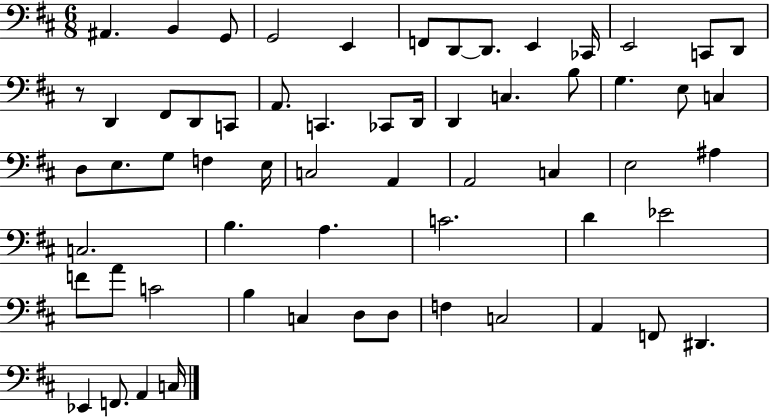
A#2/q. B2/q G2/e G2/h E2/q F2/e D2/e D2/e. E2/q Cb2/s E2/h C2/e D2/e R/e D2/q F#2/e D2/e C2/e A2/e. C2/q. Cb2/e D2/s D2/q C3/q. B3/e G3/q. E3/e C3/q D3/e E3/e. G3/e F3/q E3/s C3/h A2/q A2/h C3/q E3/h A#3/q C3/h. B3/q. A3/q. C4/h. D4/q Eb4/h F4/e A4/e C4/h B3/q C3/q D3/e D3/e F3/q C3/h A2/q F2/e D#2/q. Eb2/q F2/e. A2/q C3/s